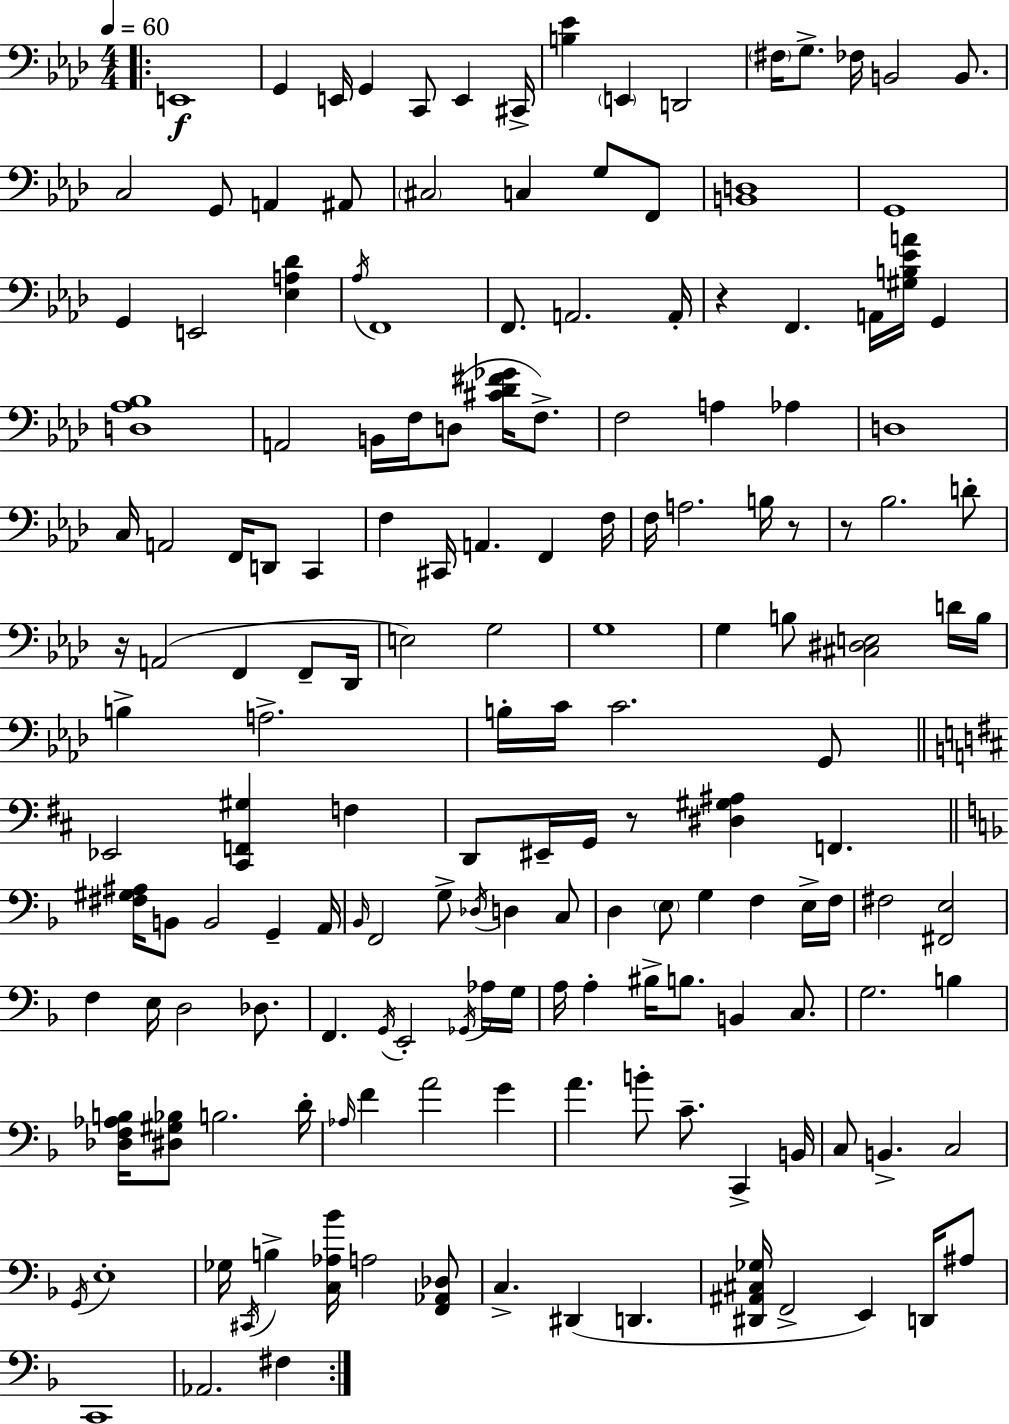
E2/w G2/q E2/s G2/q C2/e E2/q C#2/s [B3,Eb4]/q E2/q D2/h F#3/s G3/e. Fb3/s B2/h B2/e. C3/h G2/e A2/q A#2/e C#3/h C3/q G3/e F2/e [B2,D3]/w G2/w G2/q E2/h [Eb3,A3,Db4]/q {Ab3/s} F2/w F2/e. A2/h. A2/s R/q F2/q. A2/s [G#3,B3,Eb4,A4]/s G2/q [D3,Ab3,Bb3]/w A2/h B2/s F3/s D3/e [C#4,Db4,F#4,Gb4]/s F3/e. F3/h A3/q Ab3/q D3/w C3/s A2/h F2/s D2/e C2/q F3/q C#2/s A2/q. F2/q F3/s F3/s A3/h. B3/s R/e R/e Bb3/h. D4/e R/s A2/h F2/q F2/e Db2/s E3/h G3/h G3/w G3/q B3/e [C#3,D#3,E3]/h D4/s B3/s B3/q A3/h. B3/s C4/s C4/h. G2/e Eb2/h [C#2,F2,G#3]/q F3/q D2/e E#2/s G2/s R/e [D#3,G#3,A#3]/q F2/q. [F#3,G#3,A#3]/s B2/e B2/h G2/q A2/s {Bb2/s} F2/h G3/e {Db3/s} D3/q C3/e D3/q E3/e G3/q F3/q E3/s F3/s F#3/h [F#2,E3]/h F3/q E3/s D3/h Db3/e. F2/q. {G2/s} E2/h {Gb2/s} Ab3/s G3/s A3/s A3/q B#3/s B3/e. B2/q C3/e. G3/h. B3/q [Db3,F3,Ab3,B3]/s [D#3,G#3,Bb3]/e B3/h. D4/s {Ab3/s} F4/q A4/h G4/q A4/q. B4/e C4/e. C2/q B2/s C3/e B2/q. C3/h {G2/s} E3/w Gb3/s {C#2/s} B3/q [C3,Ab3,Bb4]/s A3/h [F2,Ab2,Db3]/e C3/q. D#2/q D2/q. [D#2,A#2,C#3,Gb3]/s F2/h E2/q D2/s A#3/e C2/w Ab2/h. F#3/q